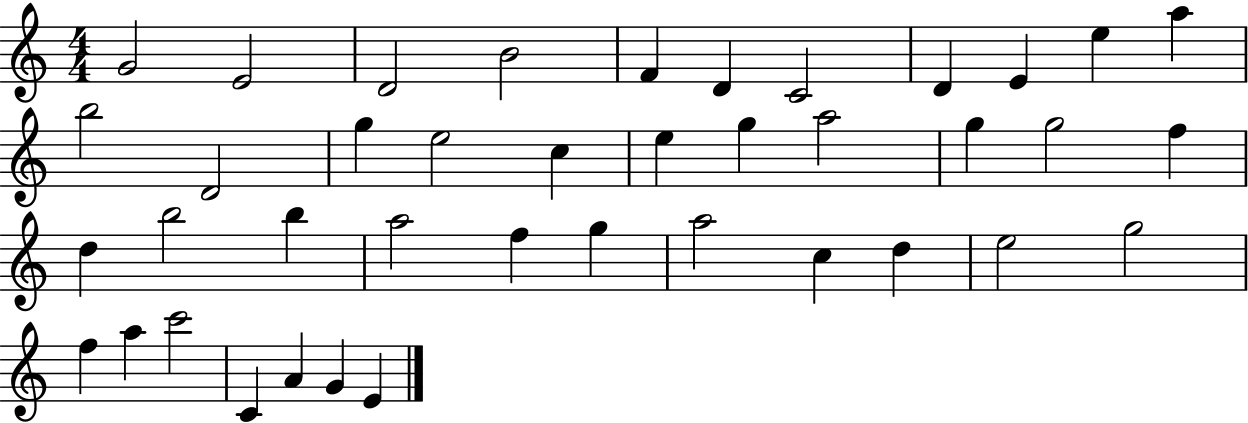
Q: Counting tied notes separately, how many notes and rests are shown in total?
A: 40